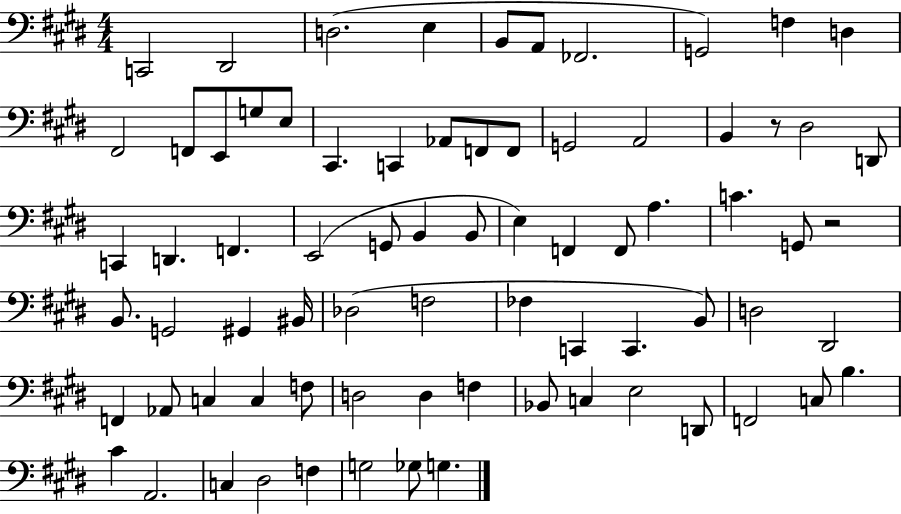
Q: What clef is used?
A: bass